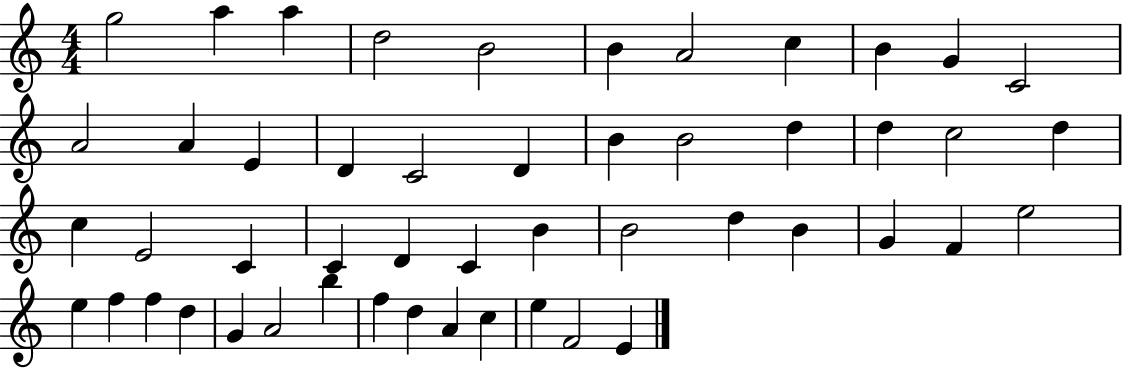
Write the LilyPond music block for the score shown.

{
  \clef treble
  \numericTimeSignature
  \time 4/4
  \key c \major
  g''2 a''4 a''4 | d''2 b'2 | b'4 a'2 c''4 | b'4 g'4 c'2 | \break a'2 a'4 e'4 | d'4 c'2 d'4 | b'4 b'2 d''4 | d''4 c''2 d''4 | \break c''4 e'2 c'4 | c'4 d'4 c'4 b'4 | b'2 d''4 b'4 | g'4 f'4 e''2 | \break e''4 f''4 f''4 d''4 | g'4 a'2 b''4 | f''4 d''4 a'4 c''4 | e''4 f'2 e'4 | \break \bar "|."
}